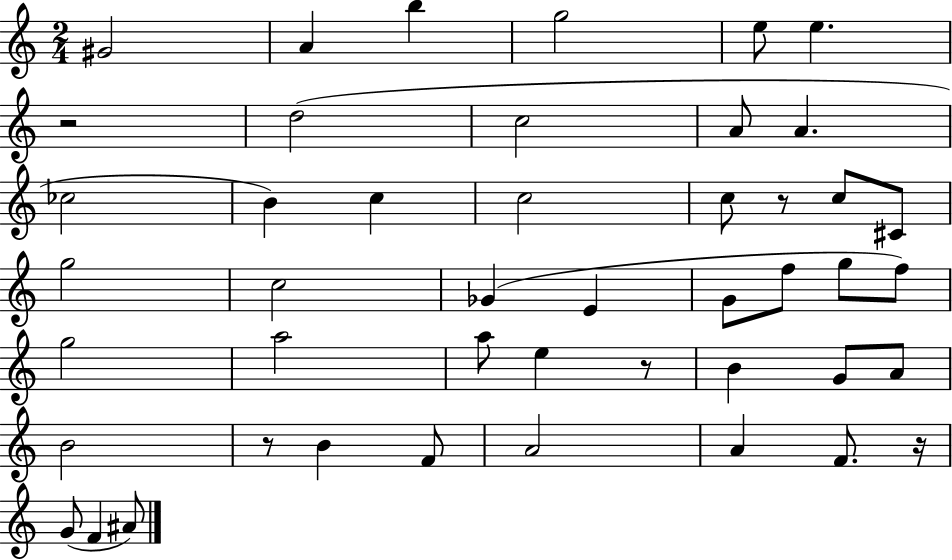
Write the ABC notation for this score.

X:1
T:
M:2/4
L:1/8
K:C
^G4 | A2 b2 | g4 | e e3 |
z4 | (d4 | c4 | A A3 |
_c4 | B2) c2 | c4 | c z c ^C |
g4 | c4 | (_G2 E2 | G f g f) |
g4 | a4 | a e2 z | B2 G A |
B4 | z B2 F | A4 | A2 F3/2 z/2 |
(G F2 ^A) |]